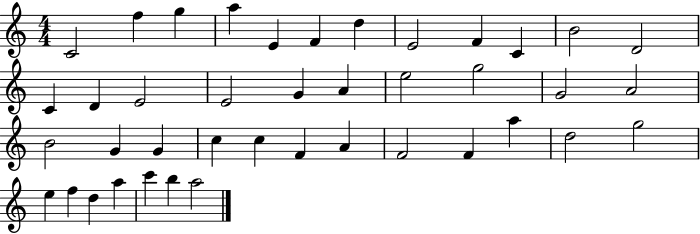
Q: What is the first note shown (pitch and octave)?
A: C4